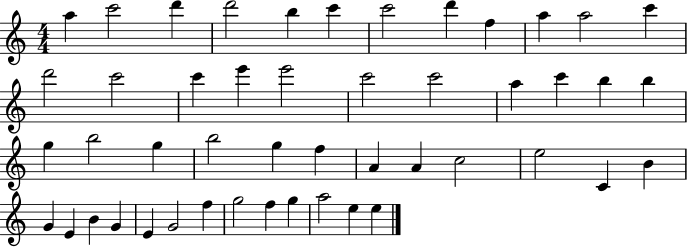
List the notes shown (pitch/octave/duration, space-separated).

A5/q C6/h D6/q D6/h B5/q C6/q C6/h D6/q F5/q A5/q A5/h C6/q D6/h C6/h C6/q E6/q E6/h C6/h C6/h A5/q C6/q B5/q B5/q G5/q B5/h G5/q B5/h G5/q F5/q A4/q A4/q C5/h E5/h C4/q B4/q G4/q E4/q B4/q G4/q E4/q G4/h F5/q G5/h F5/q G5/q A5/h E5/q E5/q